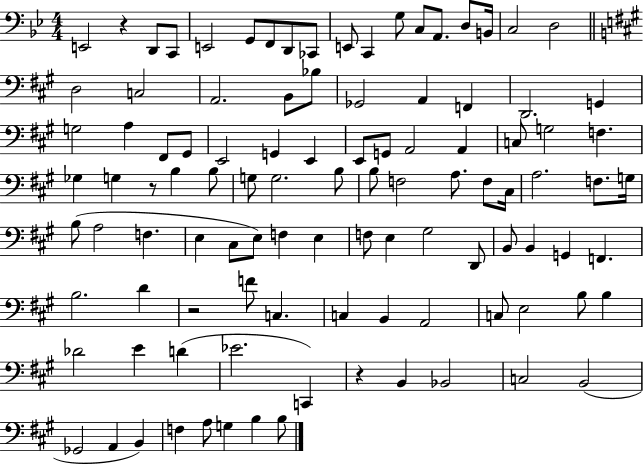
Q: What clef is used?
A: bass